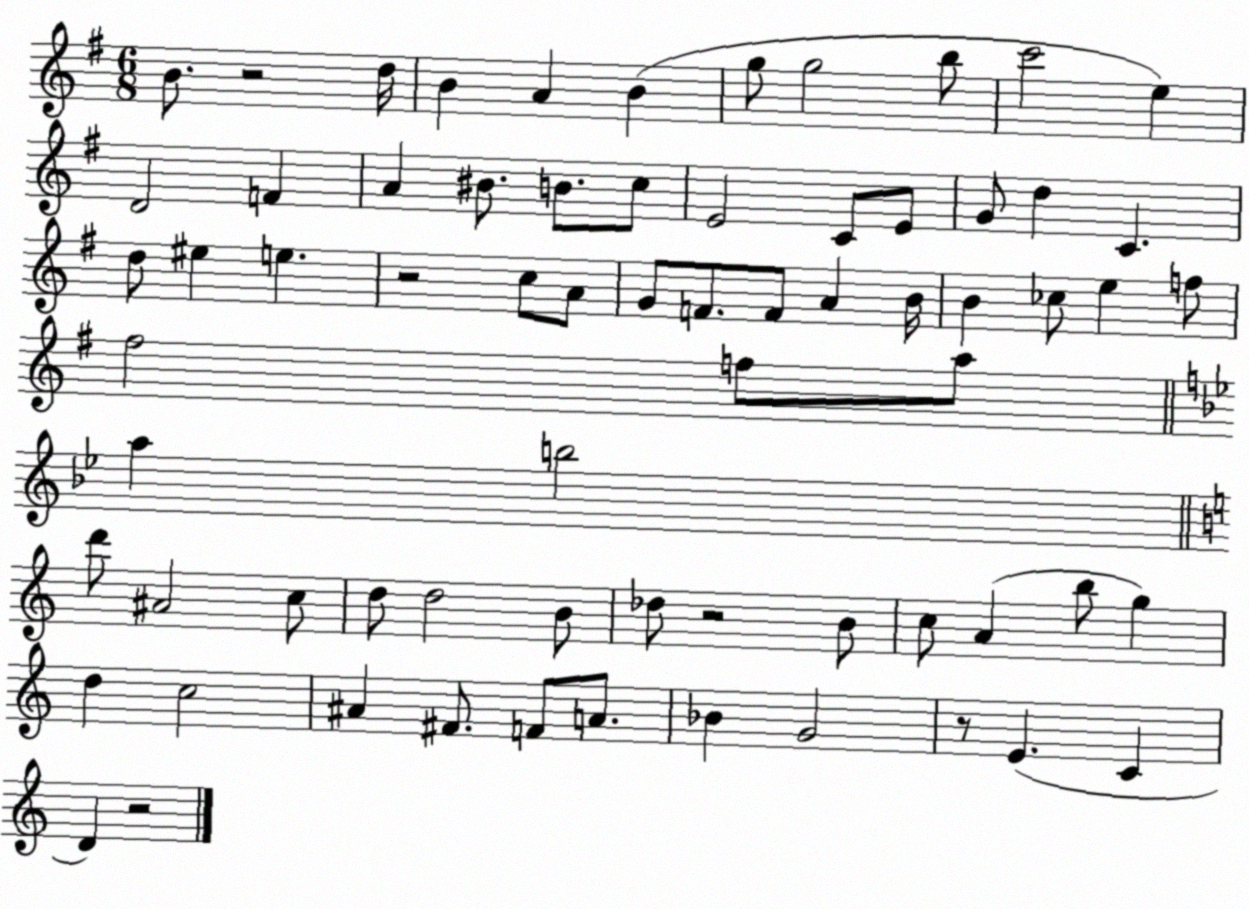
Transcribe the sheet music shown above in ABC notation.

X:1
T:
M:6/8
L:1/8
K:G
B3/2 z4 d/2 | B2 A2 (B2 | g g4 b | c'4 e2) |
D4 =F2 | A2 ^B3/2 =B3/2 c | E4 C E | G d2 C3 |
d ^e2 =e3 | z4 c A | G =F3/2 =F A2 B/2 | B2 _c e2 =f |
f4 =f a ||
K:Bb
a2 =b4 ||
K:C
d' ^A4 c | d d4 B | _d z4 B | c (A2 b g2) |
d2 c4 | ^A2 ^F3/2 =F =A3/2 | _B2 G4 | z (E3 C2 |
D2) z4 |]